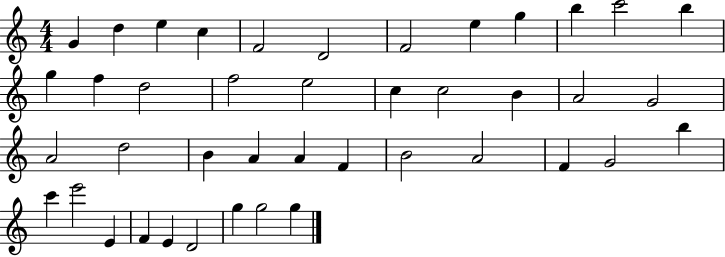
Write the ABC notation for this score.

X:1
T:
M:4/4
L:1/8
K:C
G2 d2 e2 c2 | F4 D4 | F4 e2 g2 | b2 c'4 b2 |
g2 f2 d4 | f4 e4 | c2 c4 B2 | A4 G4 |
A4 d4 | B2 A2 A2 F2 | B4 A4 | F2 G4 b2 |
c'2 e'4 E2 | F2 E2 D4 | g2 g4 g2 |]